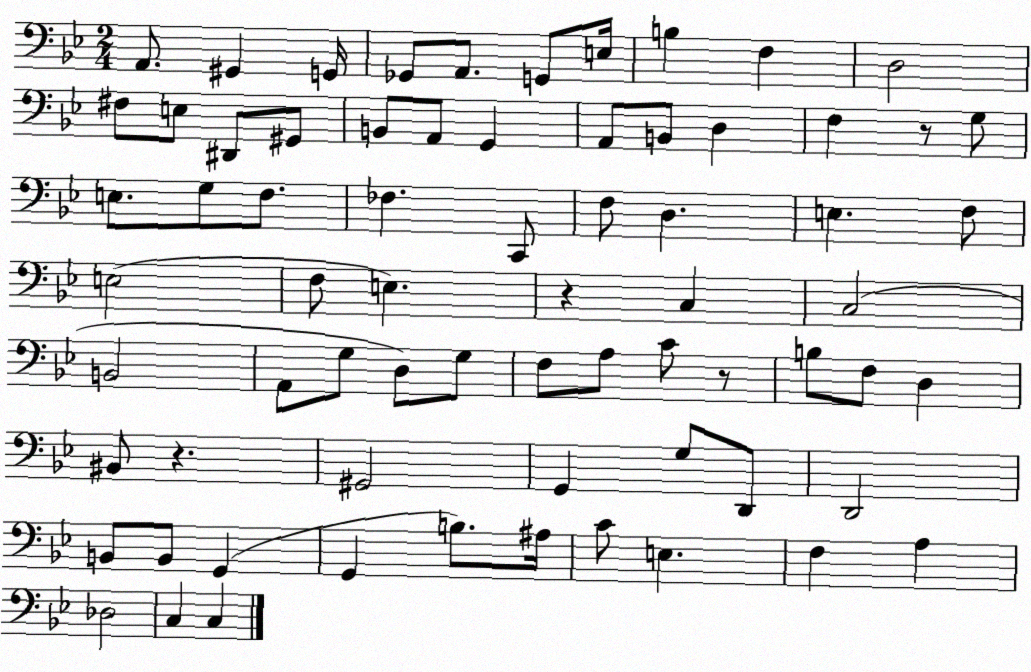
X:1
T:
M:2/4
L:1/8
K:Bb clef=bass
A,,3/2 ^G,,2 =G,,/2 | _G,, A,,3/2 =G,, =E,/2 | =B,2 F,2 | D,4 |
^F, =E, ^D,, ^G,, | =B,, A,, G,,2 | A,, =B,, D,2 | F,2 z G, |
=E,3/2 G, F,3/2 | _F,3 C,, | F, D,3 | =E,3 F, |
(=E,4 | F, =E,3) | z2 C,2 | (C,4 |
=B,,4 | A,, G, D,) G, | F, A, C z | =B, F, D,2 |
^B,, z3 | ^G,,4 | G,,2 G, D,, | D,,4 |
=B,, =B,, (G,,2 | G,,2 =B,3/2) ^A,/2 | C =E,3 | F,2 A,2 |
_D,4 | C,2 C,2 |]